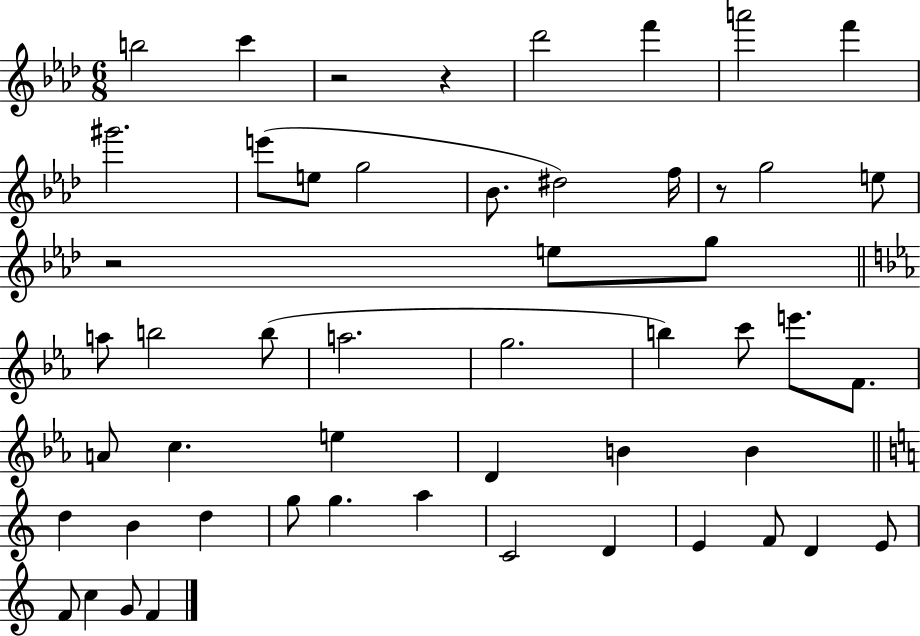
B5/h C6/q R/h R/q Db6/h F6/q A6/h F6/q G#6/h. E6/e E5/e G5/h Bb4/e. D#5/h F5/s R/e G5/h E5/e R/h E5/e G5/e A5/e B5/h B5/e A5/h. G5/h. B5/q C6/e E6/e. F4/e. A4/e C5/q. E5/q D4/q B4/q B4/q D5/q B4/q D5/q G5/e G5/q. A5/q C4/h D4/q E4/q F4/e D4/q E4/e F4/e C5/q G4/e F4/q